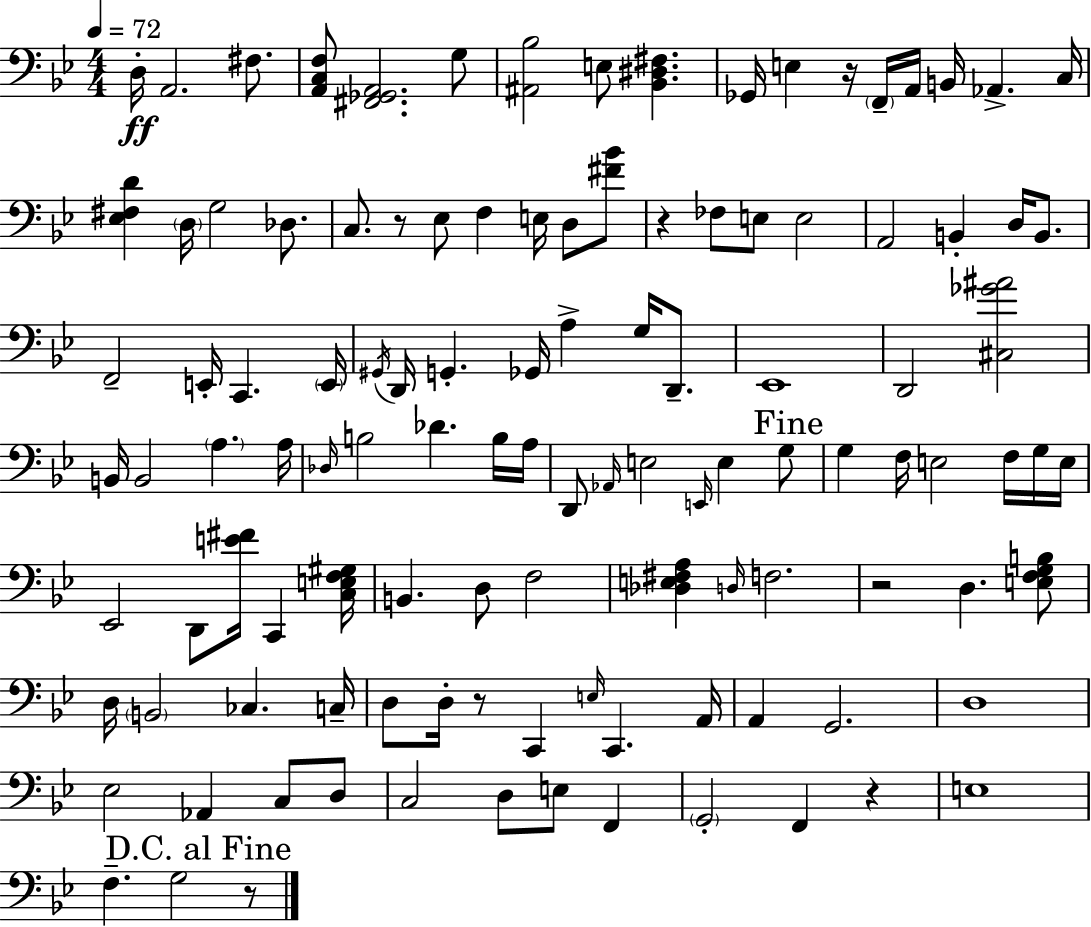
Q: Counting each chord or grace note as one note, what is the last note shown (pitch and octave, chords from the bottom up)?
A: G3